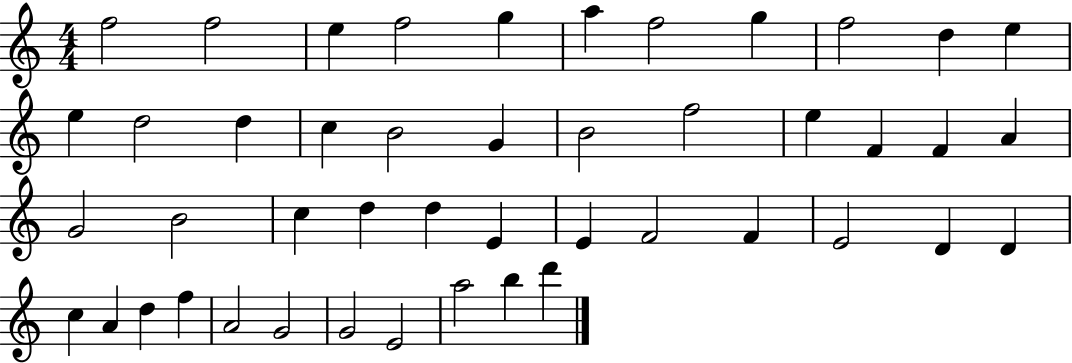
F5/h F5/h E5/q F5/h G5/q A5/q F5/h G5/q F5/h D5/q E5/q E5/q D5/h D5/q C5/q B4/h G4/q B4/h F5/h E5/q F4/q F4/q A4/q G4/h B4/h C5/q D5/q D5/q E4/q E4/q F4/h F4/q E4/h D4/q D4/q C5/q A4/q D5/q F5/q A4/h G4/h G4/h E4/h A5/h B5/q D6/q